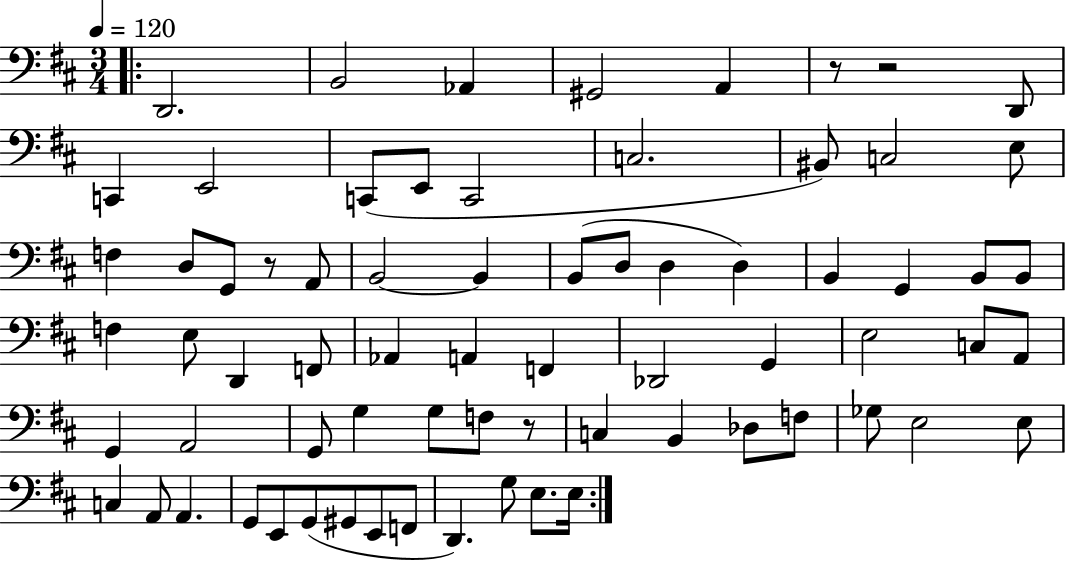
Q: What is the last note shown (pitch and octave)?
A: E3